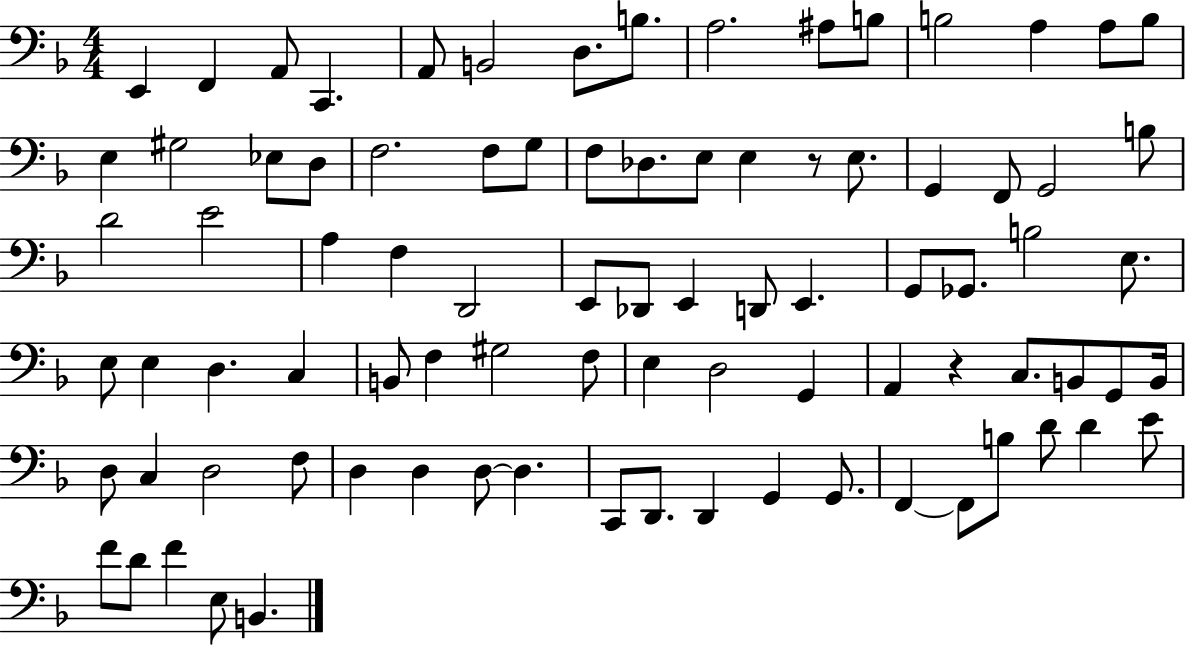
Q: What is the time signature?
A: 4/4